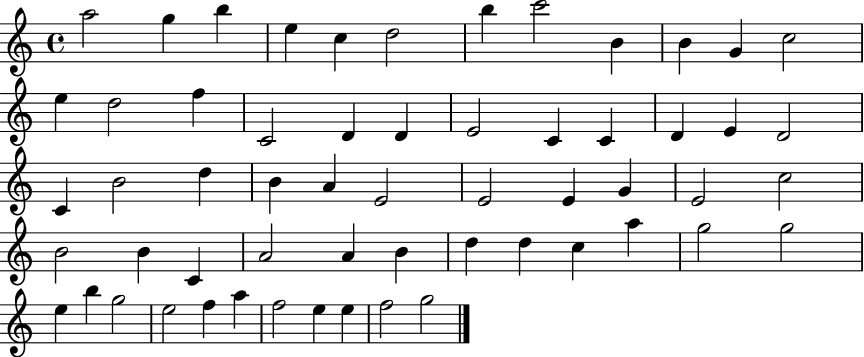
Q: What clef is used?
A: treble